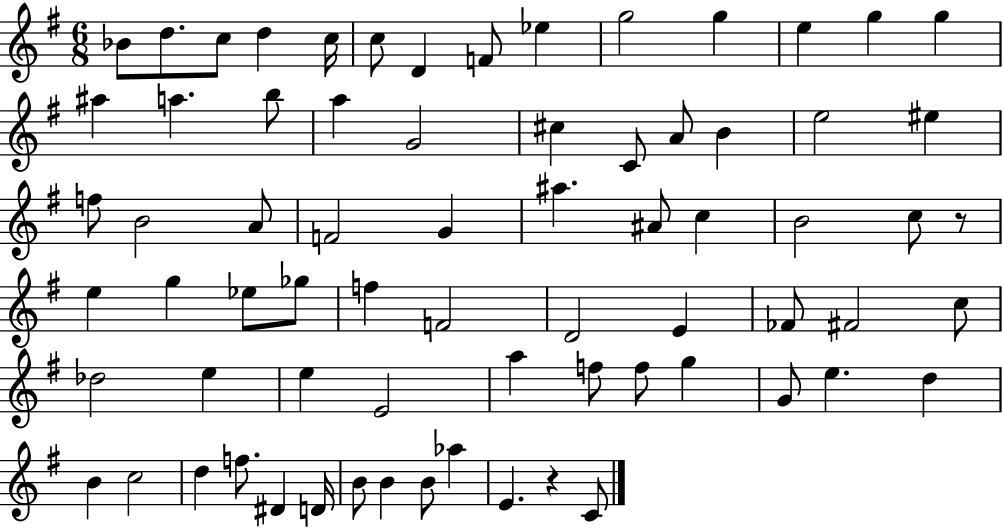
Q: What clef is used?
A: treble